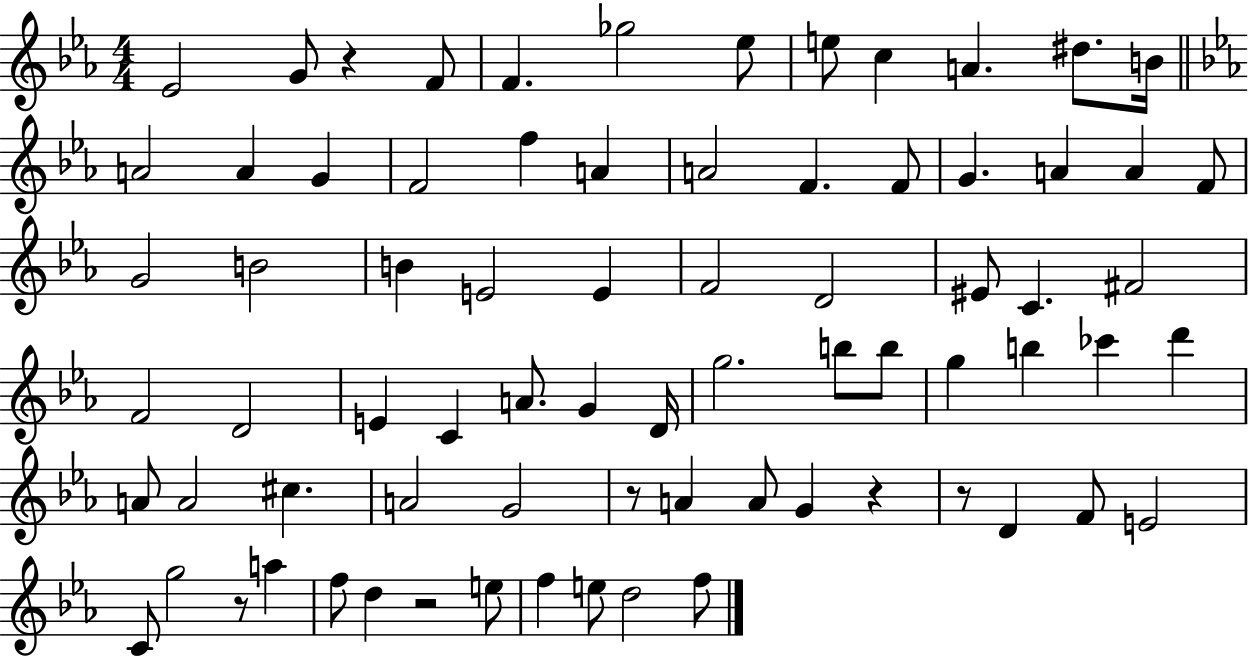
{
  \clef treble
  \numericTimeSignature
  \time 4/4
  \key ees \major
  ees'2 g'8 r4 f'8 | f'4. ges''2 ees''8 | e''8 c''4 a'4. dis''8. b'16 | \bar "||" \break \key c \minor a'2 a'4 g'4 | f'2 f''4 a'4 | a'2 f'4. f'8 | g'4. a'4 a'4 f'8 | \break g'2 b'2 | b'4 e'2 e'4 | f'2 d'2 | eis'8 c'4. fis'2 | \break f'2 d'2 | e'4 c'4 a'8. g'4 d'16 | g''2. b''8 b''8 | g''4 b''4 ces'''4 d'''4 | \break a'8 a'2 cis''4. | a'2 g'2 | r8 a'4 a'8 g'4 r4 | r8 d'4 f'8 e'2 | \break c'8 g''2 r8 a''4 | f''8 d''4 r2 e''8 | f''4 e''8 d''2 f''8 | \bar "|."
}